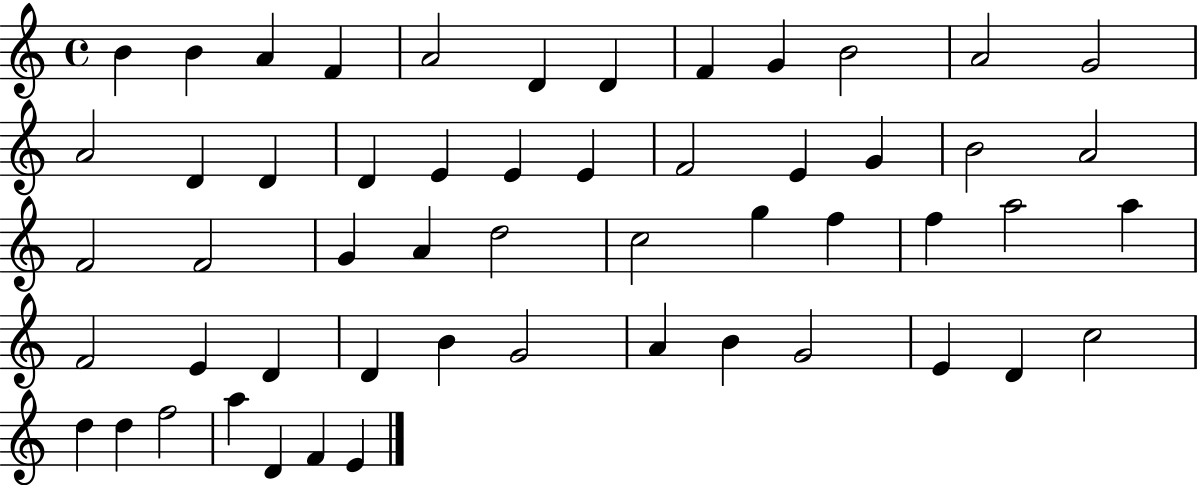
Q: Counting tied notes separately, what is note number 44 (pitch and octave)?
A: G4